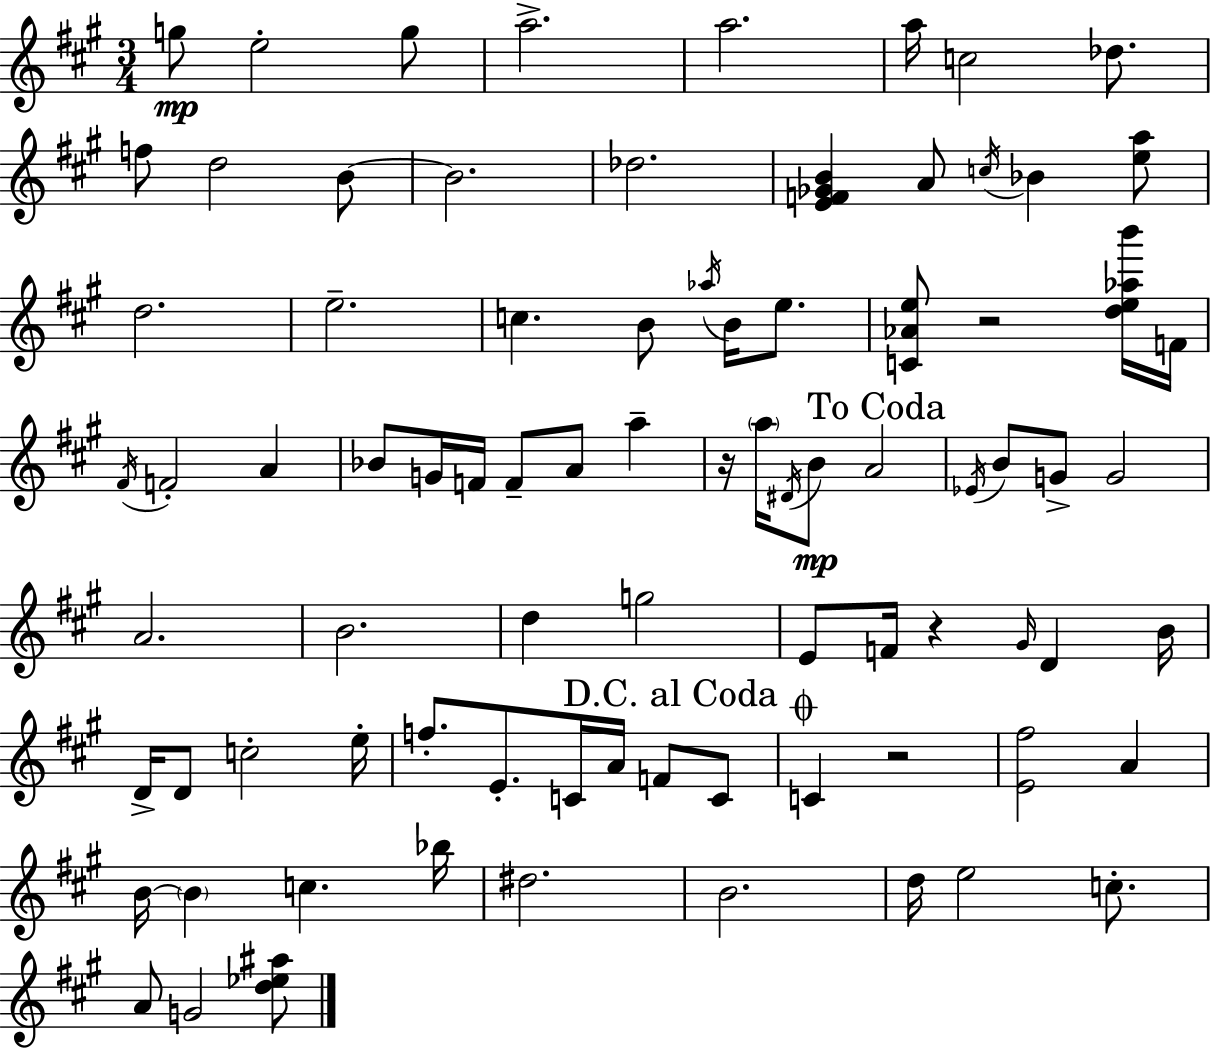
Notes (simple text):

G5/e E5/h G5/e A5/h. A5/h. A5/s C5/h Db5/e. F5/e D5/h B4/e B4/h. Db5/h. [E4,F4,Gb4,B4]/q A4/e {C5/s} Bb4/q [E5,A5]/e D5/h. E5/h. C5/q. B4/e {Ab5/s} B4/s E5/e. [C4,Ab4,E5]/e R/h [D5,E5,Ab5,B6]/s F4/s {F#4/s} F4/h A4/q Bb4/e G4/s F4/s F4/e A4/e A5/q R/s A5/s {D#4/s} B4/e A4/h {Eb4/s} B4/e G4/e G4/h A4/h. B4/h. D5/q G5/h E4/e F4/s R/q {G#4/s} D4/q B4/s D4/s D4/e C5/h E5/s F5/e. E4/e. C4/s A4/s F4/e C4/e C4/q R/h [E4,F#5]/h A4/q B4/s B4/q C5/q. Bb5/s D#5/h. B4/h. D5/s E5/h C5/e. A4/e G4/h [D5,Eb5,A#5]/e